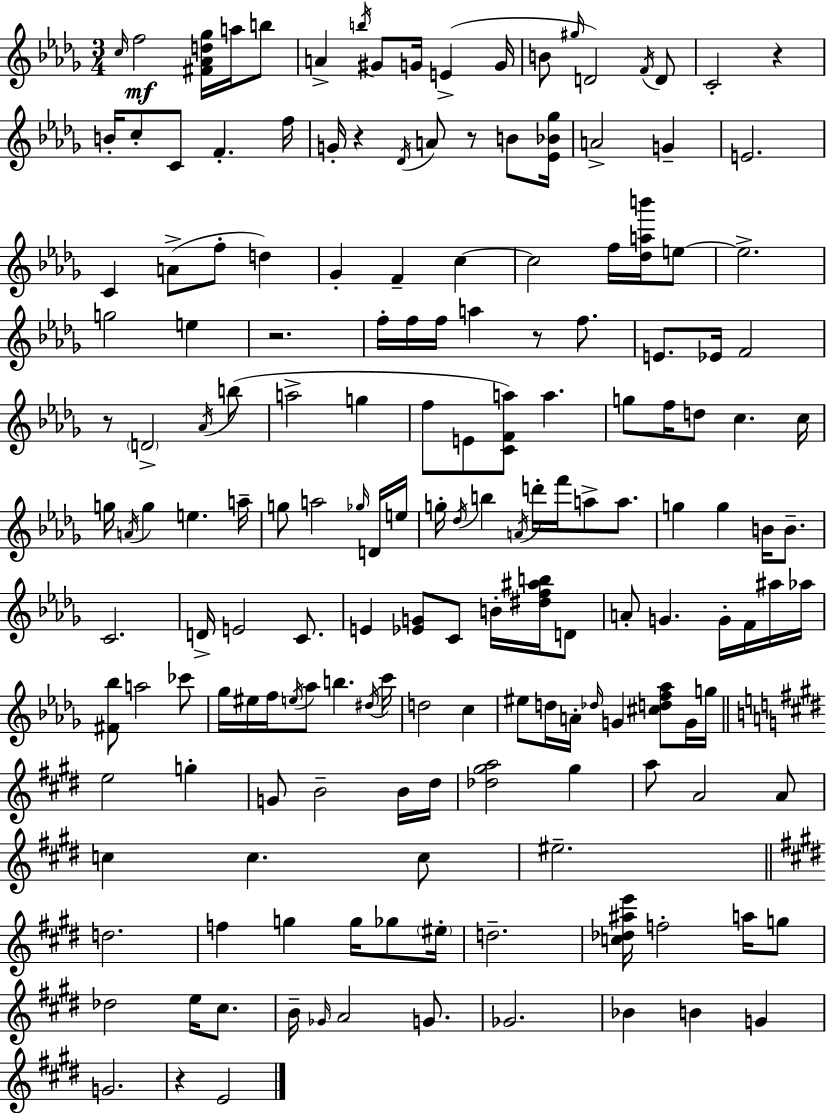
X:1
T:
M:3/4
L:1/8
K:Bbm
{c/2} !mf!f4 [^FA=dg]/2 =a/2 =b | !accent!=A2 {/=b/2} ^G =G/2 (!accent!=E2 =G/2 | =B {^g/2} =D4) {/F/2} =D | .C4 z2 |
.=B/2 .c C .F3 f/2 | .=G/2 z2 {/D/2} =A z =B [E_B_g]/2 | !accent!=A4 !tenuto!=G2 | =E6 |
C2 (!accent!=A .f =d2) | .G2 !tenuto!F2 c2- | c4 f/2 [d=a=b']/2 =e- | !accent!=e6 |
=g4 =e2 | z6 | .f/2 f/2 f/2 =a2 z f3/2 | =E3/2 _E/2 F4 |
z !accent!=D4 {/A/2} (=b | !accent!=a4 =g2 | f =E [CF=a]) =a3 | =g f/2 =d c3 c/2 |
=g/2 {/=A/2} =g2 =e3 !tenuto!=a/2 | =g =a4 {_g/2} =D/2 =e/2 | .=g/2 {/d/2} =b2 {/=A/2} .=d'/2 f'/2 !accent!=a =a3/2 | =g2 =g2 =B/2 !tenuto!=B3/2 |
C6 | !accent!=D/2 =E4 C3/2 | =E2 [_E=G] C .=B/2 [^df^a=b]/2 =D | .=A =G3 .=G/2 F/2 ^a/2 _a/2 |
[^Fb] =a4 _c' | g/2 ^e/2 f/2 {/=e/2} a =b3 {/^d/2} c'/2 | =d4 c2 | ^e =d/2 .=A/2 {_d/2} =G2 [^c=df_a] =G/2 =g/2 ||
K:E
e4 .=g2 | =G !tenuto!B4 B/2 d/2 | [_dga]4 g2 | a A4 A |
=c2 =c3 =c | !tenuto!^e6 ||
K:E
=d6 | =f2 =g2 =g/2 _g .^e/2 | !tenuto!=d6 | [=c_d^ae']/2 .=f4 =a/2 =g |
_d4 e/2 c3/2 | !tenuto!B/2 {_G/2} A4 =G3/2 | _G6 | _B2 =B2 =G2 |
=G6 | z2 E4 |]